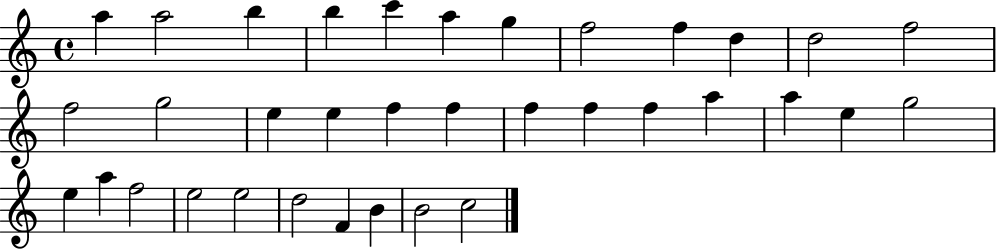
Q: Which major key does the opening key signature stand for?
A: C major